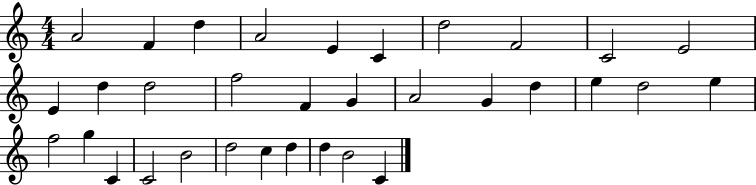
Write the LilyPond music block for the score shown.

{
  \clef treble
  \numericTimeSignature
  \time 4/4
  \key c \major
  a'2 f'4 d''4 | a'2 e'4 c'4 | d''2 f'2 | c'2 e'2 | \break e'4 d''4 d''2 | f''2 f'4 g'4 | a'2 g'4 d''4 | e''4 d''2 e''4 | \break f''2 g''4 c'4 | c'2 b'2 | d''2 c''4 d''4 | d''4 b'2 c'4 | \break \bar "|."
}